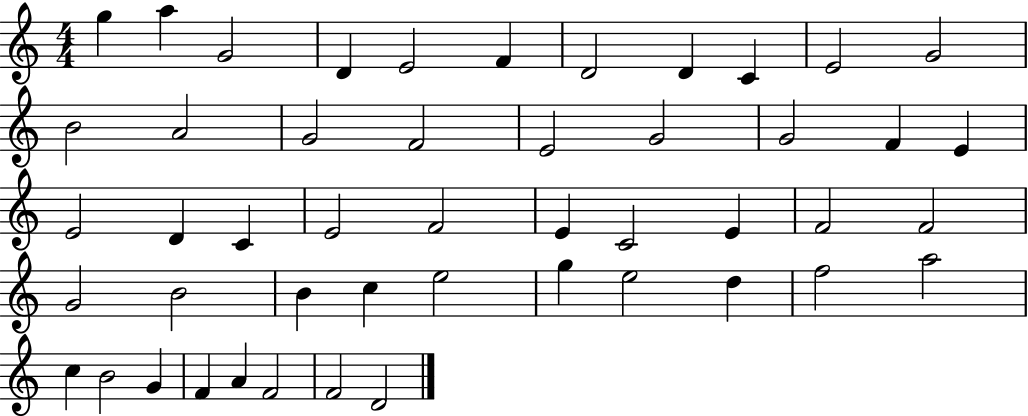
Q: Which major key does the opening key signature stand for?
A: C major